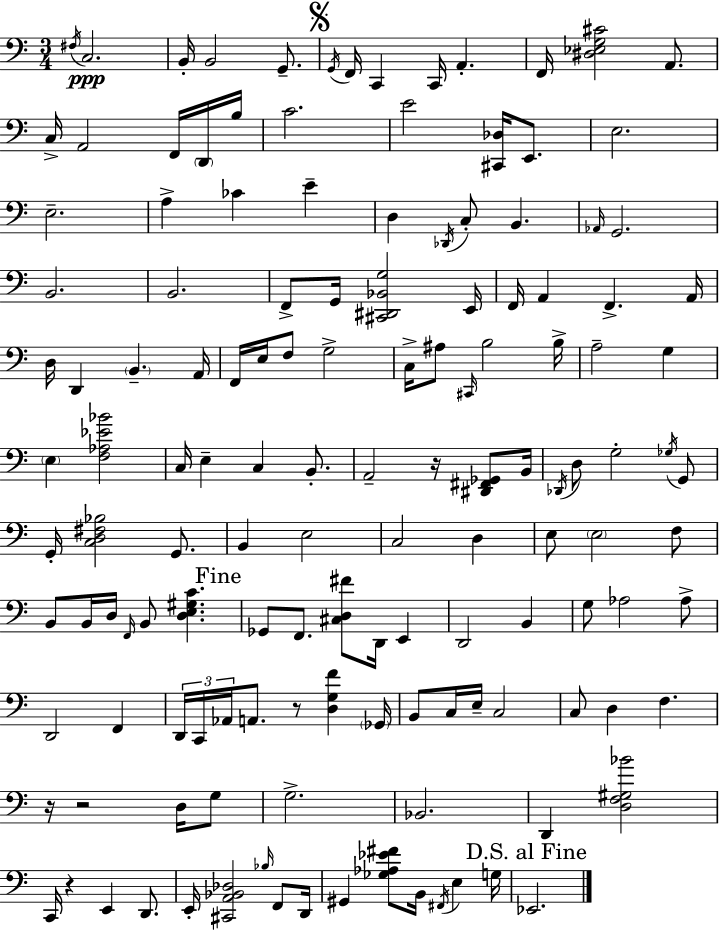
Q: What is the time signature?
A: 3/4